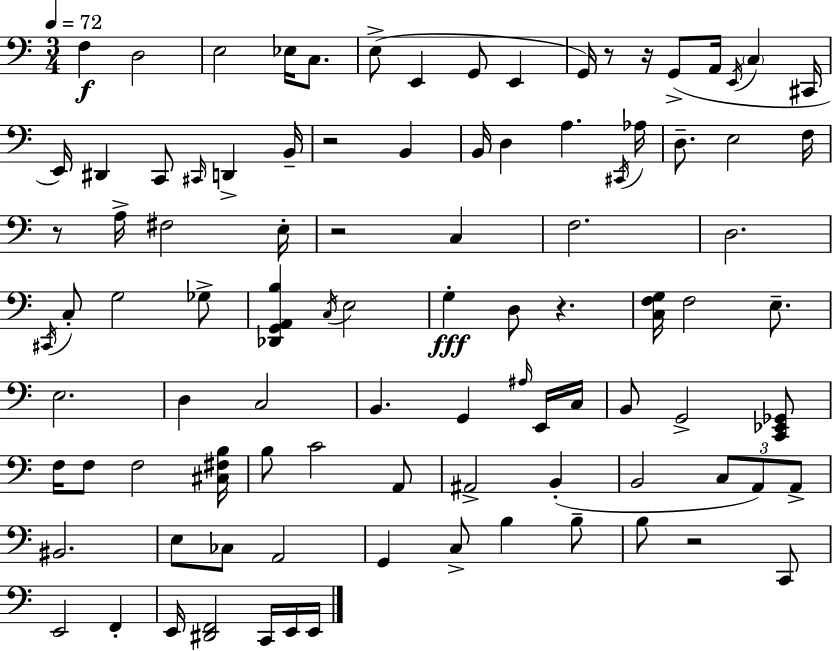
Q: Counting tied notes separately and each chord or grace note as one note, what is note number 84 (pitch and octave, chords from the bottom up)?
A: F2